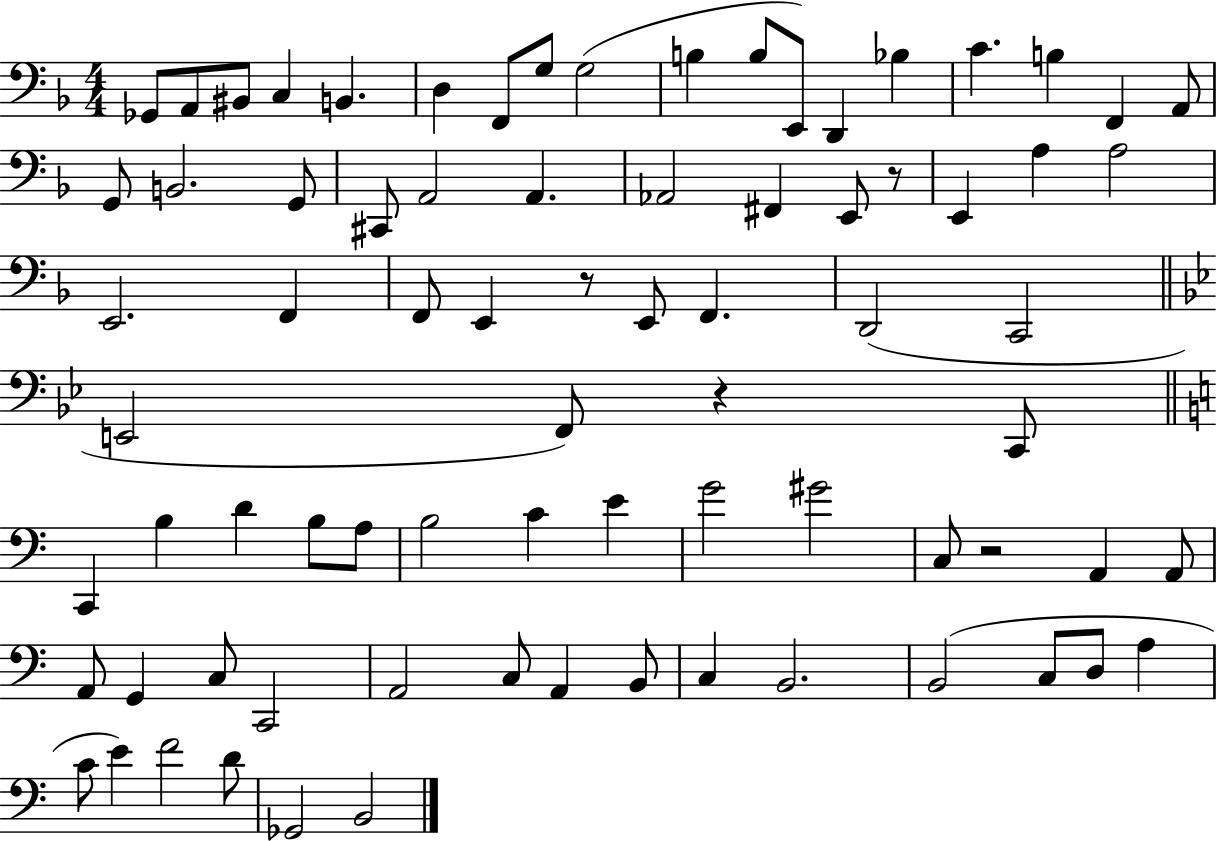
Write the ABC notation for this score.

X:1
T:
M:4/4
L:1/8
K:F clef=bass
_G,, A,, ^B,, C,2 =B,,3 | D,2 F,, G, (G,4 | =B,2 =B, E,,) D,,2 _B,2 | C3 =B,2 F,,2 A,, |
G,, =B,,6 G,, | ^C,, A,,4 A,,3 | _A,,4 ^F,,2 E,, z | E,,2 A,2 A,4 |
E,,6 F,,2 | F,, E,,2 z E,, F,,3 | (D,,4 C,,4 ||
K:Bb clef=bass
=E,,4 F,,) z2 C,, ||
K:C clef=bass
C,,2 B,2 D2 B, A, | B,4 C2 E2 | G4 ^G4 | C, z4 A,,2 A,, |
A,, G,,2 C, C,,4 | A,,4 C, A,,2 B,, | C,2 B,,6 | (B,,4 C, D, A,2 |
C E2) F4 D | _G,,4 B,,4 |]